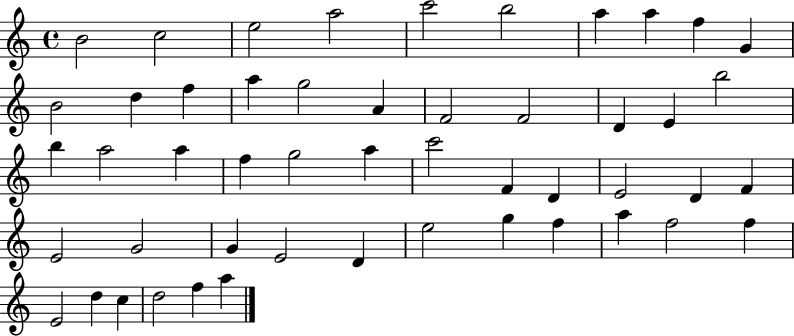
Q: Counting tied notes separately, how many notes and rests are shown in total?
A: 50